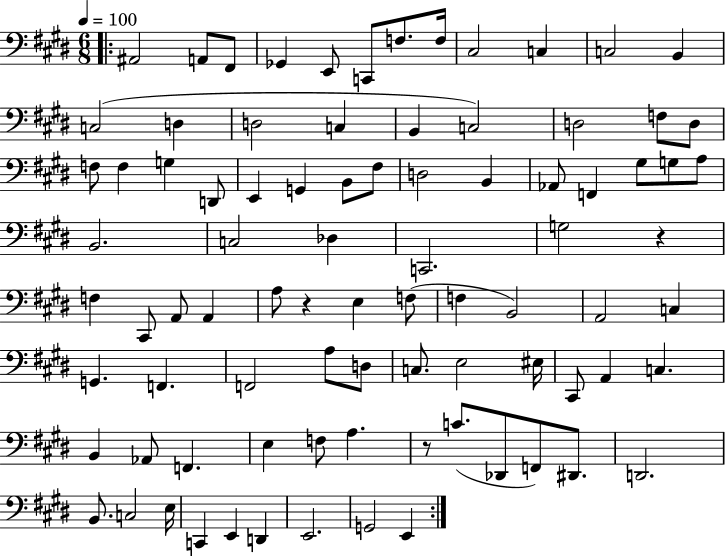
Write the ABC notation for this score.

X:1
T:
M:6/8
L:1/8
Q:1/4=100
K:E clef=bass
|: ^A,,4 =A,, F,, | _G,,2 E,, =C,, =F,3/2 =F,/2 | C,4 =C,2 | =C,4 B,,2 |
(=C,4 =D,2 | =D,4 =C,2 | B,,2 =C,4) | =D,4 =F, =D, |
=F, =F,2 =G,2 =D,, | E,,2 =G,,2 B,, F, | =D,4 B,,2 | _A,, =F,,2 G, =G, =A, |
B,,6 | =C,4 _D,2 | =C,,6 | =G,4 z2 |
=F,2 C,, A,, A,,2 | A, z2 E,2 (=F, | =F,2 B,,4) | A,,4 =C,2 |
=G,,3 =F,,3 | =F,,4 A, =D, | =C,3/2 E,4 ^E,/2 | C,, A,,2 =C,3 |
B,,2 _A,, =F,,3 | E,2 =F, A,3 | z (=C3/2 _D,, =F,,) ^D,,3/2 | =D,,6 |
B,,3/2 =C,4 E,/2 | =C,,2 E,,2 =D,,2 | E,,6 | =G,,4 E,,2 :|